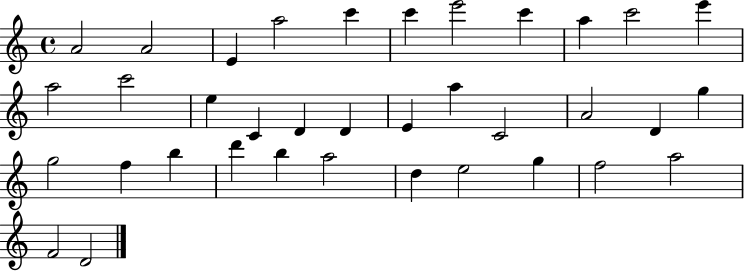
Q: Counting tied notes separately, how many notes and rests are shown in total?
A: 36